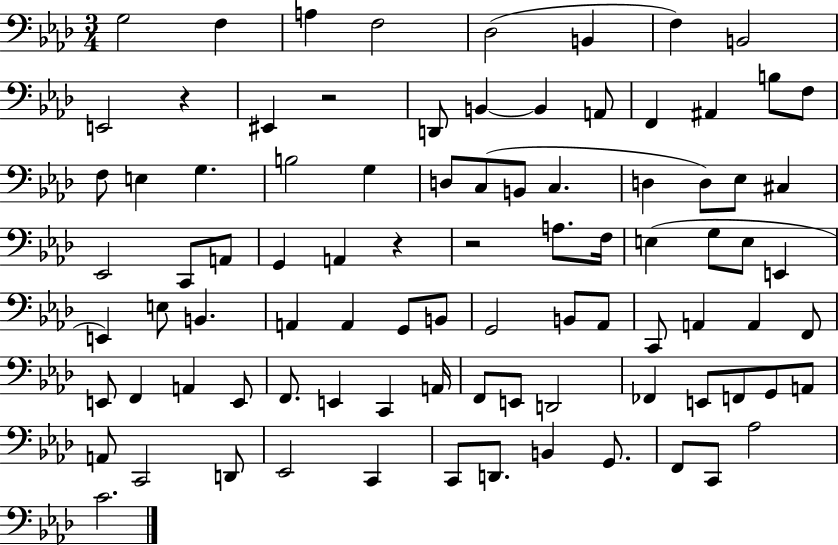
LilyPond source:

{
  \clef bass
  \numericTimeSignature
  \time 3/4
  \key aes \major
  g2 f4 | a4 f2 | des2( b,4 | f4) b,2 | \break e,2 r4 | eis,4 r2 | d,8 b,4~ b,4 a,8 | f,4 ais,4 b8 f8 | \break f8 e4 g4. | b2 g4 | d8 c8( b,8 c4. | d4 d8) ees8 cis4 | \break ees,2 c,8 a,8 | g,4 a,4 r4 | r2 a8. f16 | e4( g8 e8 e,4 | \break e,4) e8 b,4. | a,4 a,4 g,8 b,8 | g,2 b,8 aes,8 | c,8 a,4 a,4 f,8 | \break e,8 f,4 a,4 e,8 | f,8. e,4 c,4 a,16 | f,8 e,8 d,2 | fes,4 e,8 f,8 g,8 a,8 | \break a,8 c,2 d,8 | ees,2 c,4 | c,8 d,8. b,4 g,8. | f,8 c,8 aes2 | \break c'2. | \bar "|."
}